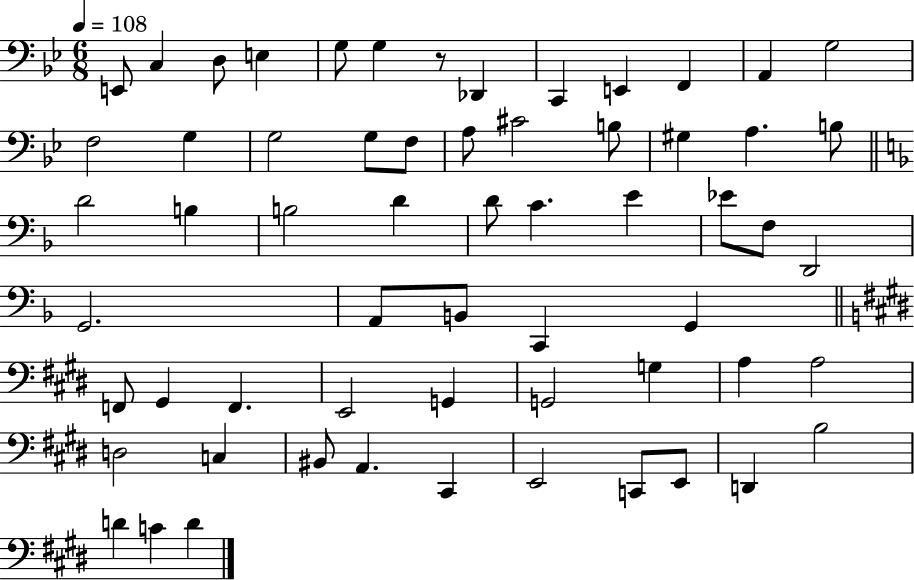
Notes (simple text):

E2/e C3/q D3/e E3/q G3/e G3/q R/e Db2/q C2/q E2/q F2/q A2/q G3/h F3/h G3/q G3/h G3/e F3/e A3/e C#4/h B3/e G#3/q A3/q. B3/e D4/h B3/q B3/h D4/q D4/e C4/q. E4/q Eb4/e F3/e D2/h G2/h. A2/e B2/e C2/q G2/q F2/e G#2/q F2/q. E2/h G2/q G2/h G3/q A3/q A3/h D3/h C3/q B#2/e A2/q. C#2/q E2/h C2/e E2/e D2/q B3/h D4/q C4/q D4/q